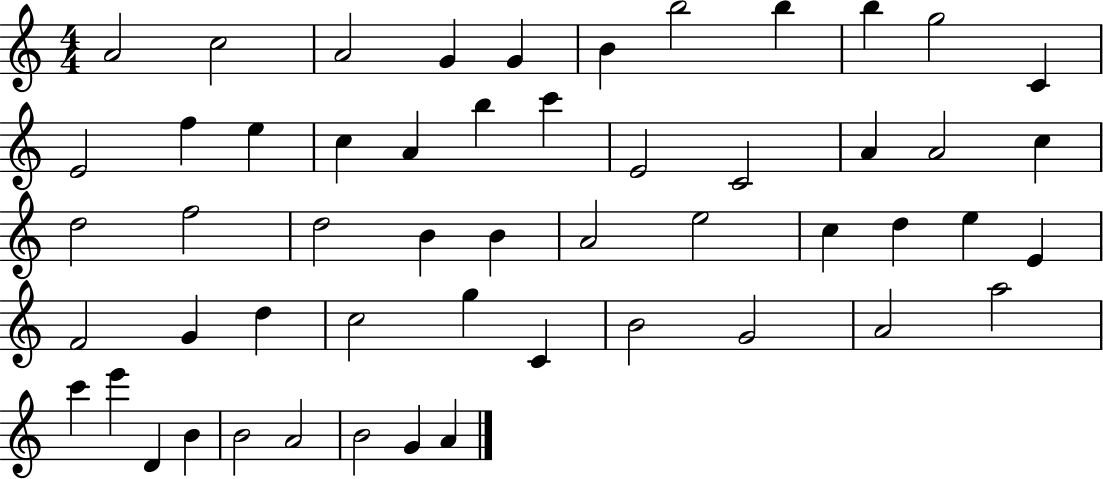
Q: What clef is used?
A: treble